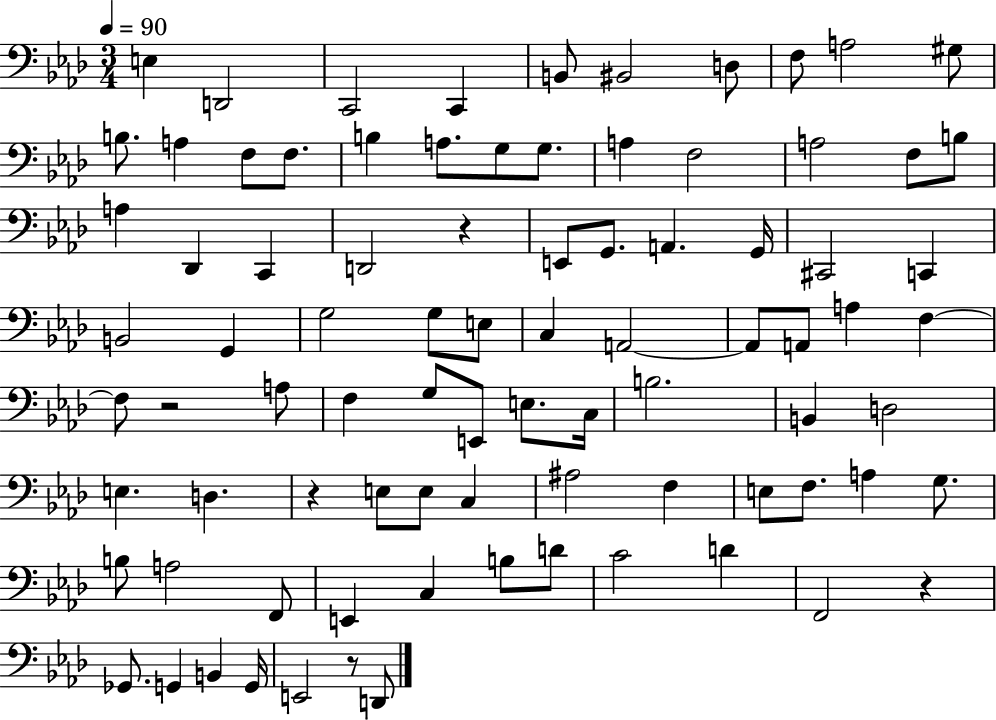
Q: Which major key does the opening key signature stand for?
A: Ab major